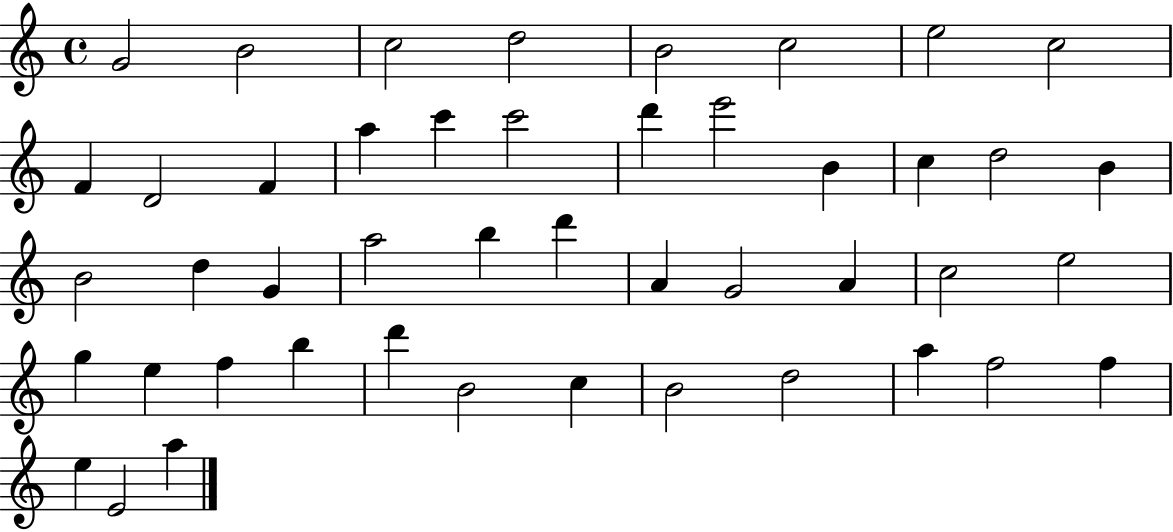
X:1
T:
M:C
L:1/8
K:C
G4 B4 | c4 d4 | B4 c4 | e4 c4 |
F2 D4 F2 | a2 c'2 c'4 | d'2 e'4 B2 | c2 d4 B2 |
B4 d2 G2 | a4 b2 d'2 | A2 G4 A2 | c4 e4 |
g2 e2 f2 b2 | d'2 B4 c2 | B4 d4 | a2 f4 f2 |
e2 E4 a2 |]